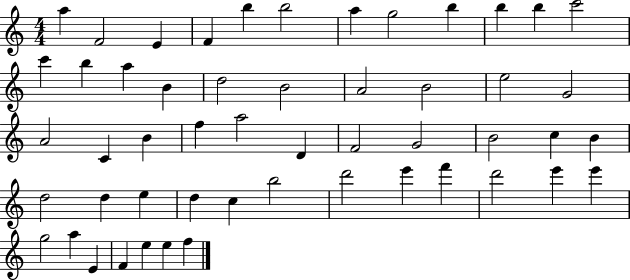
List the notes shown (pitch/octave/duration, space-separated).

A5/q F4/h E4/q F4/q B5/q B5/h A5/q G5/h B5/q B5/q B5/q C6/h C6/q B5/q A5/q B4/q D5/h B4/h A4/h B4/h E5/h G4/h A4/h C4/q B4/q F5/q A5/h D4/q F4/h G4/h B4/h C5/q B4/q D5/h D5/q E5/q D5/q C5/q B5/h D6/h E6/q F6/q D6/h E6/q E6/q G5/h A5/q E4/q F4/q E5/q E5/q F5/q